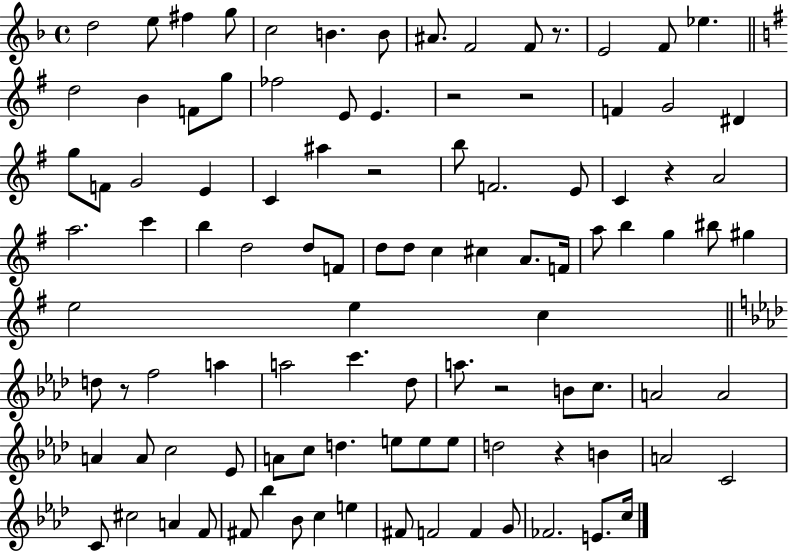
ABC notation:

X:1
T:
M:C
L:1/8
K:F
d4 e ^f2 g | c4 =B3 =B | ^A3/2 F4 F z3/2 | E4 F _e3 ||
K:G
d4 B2 =F g | _f4 E E3 | z4 z4 | =F2 G4 ^D2 |
g =F G4 E2 | C2 ^a2 z4 | b =F6 E | C2 z2 A4 |
a6 c'2 | b2 d4 d =F | d d c2 ^c2 A3/2 =F/2 | a b2 g2 ^b ^g2 |
e4 e2 c2 ||
K:Ab
=d z f4 =a2 | =a4 c'3 d | =a3/2 z4 =B c3/2 | =A4 =A4 |
=A2 =A c4 E | =A c =d3 =e =e =e | =d4 z2 =B2 | =A4 C4 |
C ^c4 =A2 F | ^F b2 B c2 =e2 | ^F =F4 =F2 G | _F6 =E3/2 c/2 |]